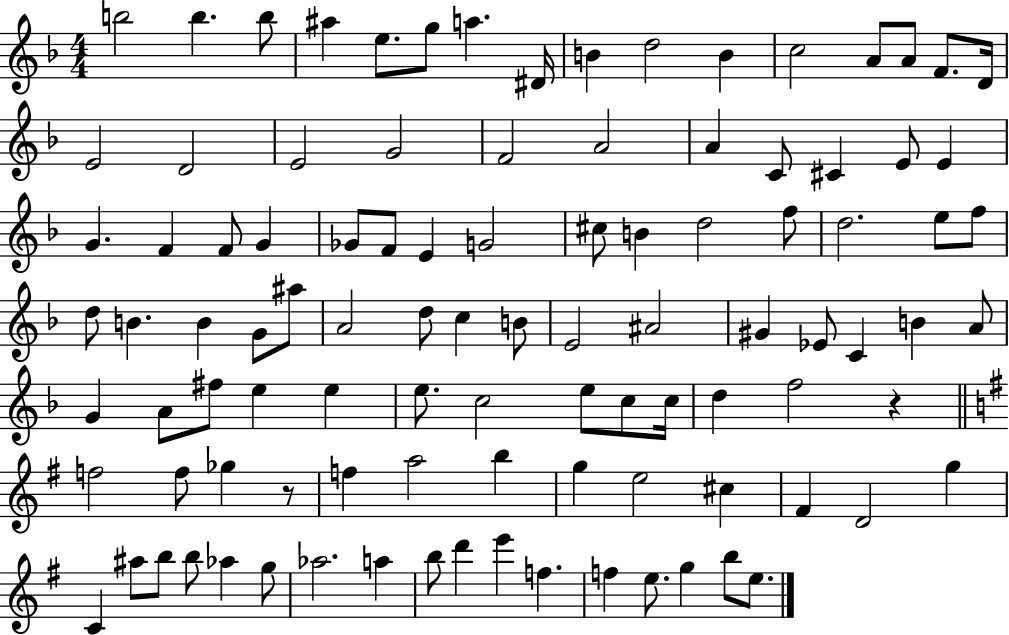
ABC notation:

X:1
T:
M:4/4
L:1/8
K:F
=b4 =b3 =b | ^a2 e3/2 g =a3 ^D/2 | =B2 d4 =B2 | c4 A A F3/2 D/2 |
E4 D4 | E4 G4 | F4 A4 | A2 C ^C2 E E2 |
G3 F2 F G2 | _G F E2 =G4 | ^c =B2 d4 f | d6 e f |
d =B3 =B2 G ^a | A4 d c2 =B | E4 ^A4 | ^G2 _E C2 =B2 A |
G2 A ^f e2 e2 | e3/2 c4 e c c/2 | d2 f4 z2 ||
K:G
=f4 =f _g2 z | =f2 a4 b2 | g2 e4 ^c2 | F2 D4 g2 |
C2 ^a b b _a2 g | _a6 =a2 | b d'2 e'2 =f3 | =f2 e3/2 g2 b e3/2 |]